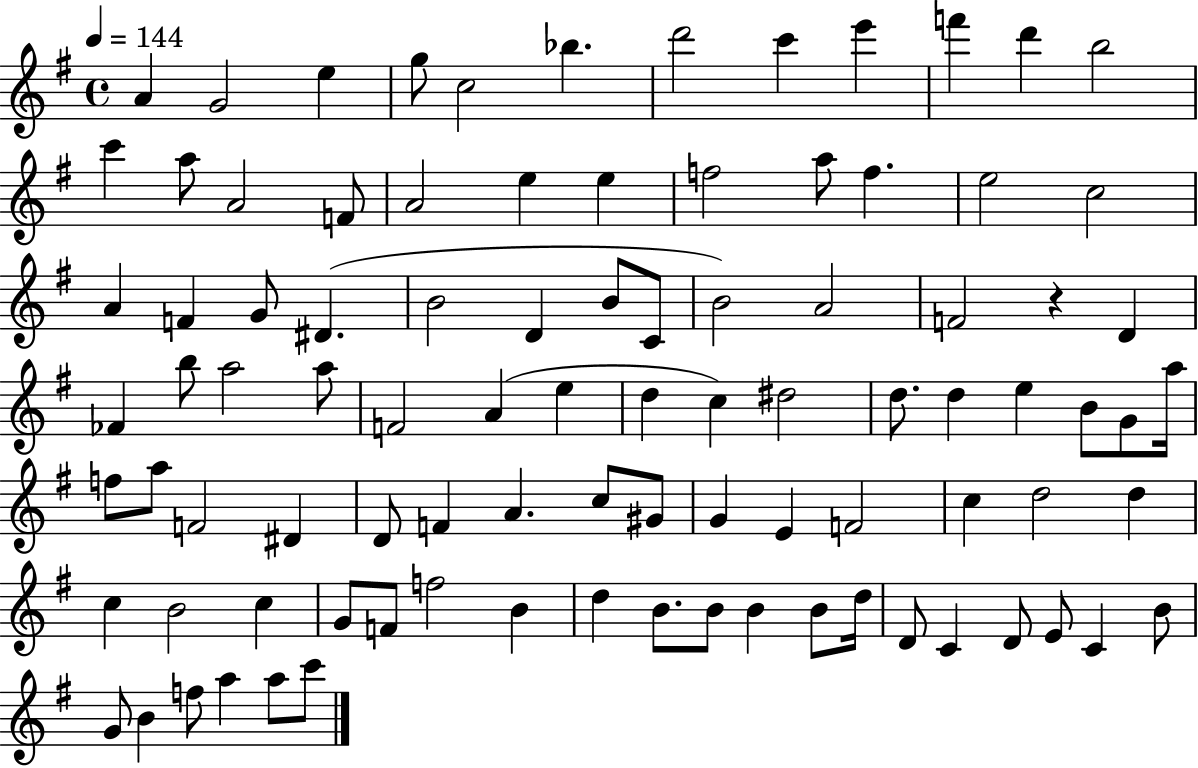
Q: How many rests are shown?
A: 1